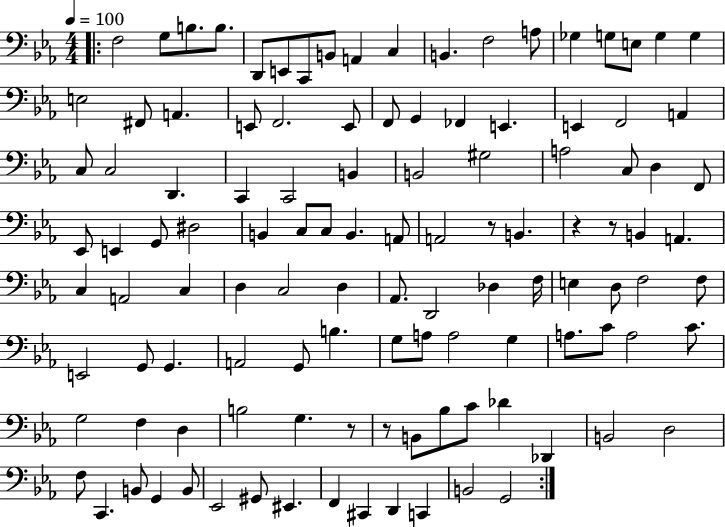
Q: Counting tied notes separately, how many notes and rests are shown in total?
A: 115